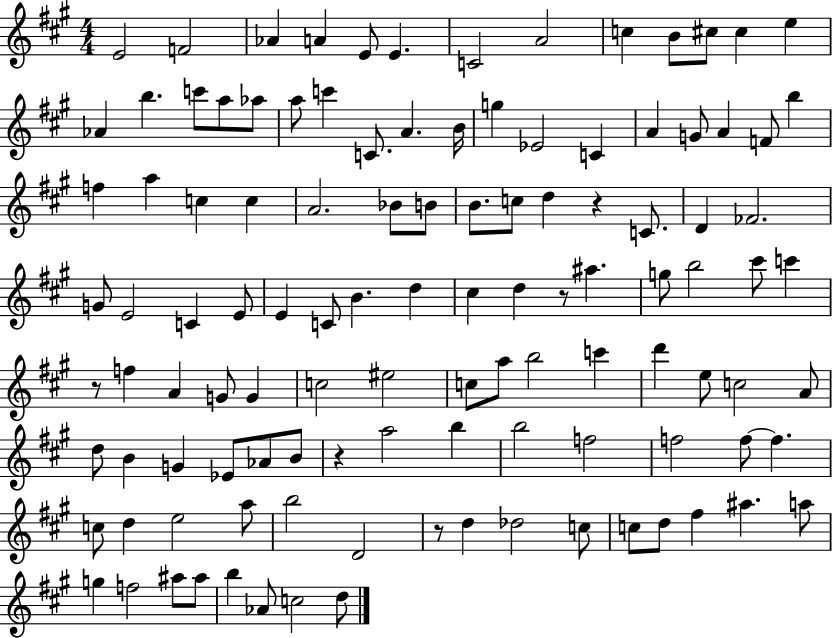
{
  \clef treble
  \numericTimeSignature
  \time 4/4
  \key a \major
  e'2 f'2 | aes'4 a'4 e'8 e'4. | c'2 a'2 | c''4 b'8 cis''8 cis''4 e''4 | \break aes'4 b''4. c'''8 a''8 aes''8 | a''8 c'''4 c'8. a'4. b'16 | g''4 ees'2 c'4 | a'4 g'8 a'4 f'8 b''4 | \break f''4 a''4 c''4 c''4 | a'2. bes'8 b'8 | b'8. c''8 d''4 r4 c'8. | d'4 fes'2. | \break g'8 e'2 c'4 e'8 | e'4 c'8 b'4. d''4 | cis''4 d''4 r8 ais''4. | g''8 b''2 cis'''8 c'''4 | \break r8 f''4 a'4 g'8 g'4 | c''2 eis''2 | c''8 a''8 b''2 c'''4 | d'''4 e''8 c''2 a'8 | \break d''8 b'4 g'4 ees'8 aes'8 b'8 | r4 a''2 b''4 | b''2 f''2 | f''2 f''8~ f''4. | \break c''8 d''4 e''2 a''8 | b''2 d'2 | r8 d''4 des''2 c''8 | c''8 d''8 fis''4 ais''4. a''8 | \break g''4 f''2 ais''8 ais''8 | b''4 aes'8 c''2 d''8 | \bar "|."
}